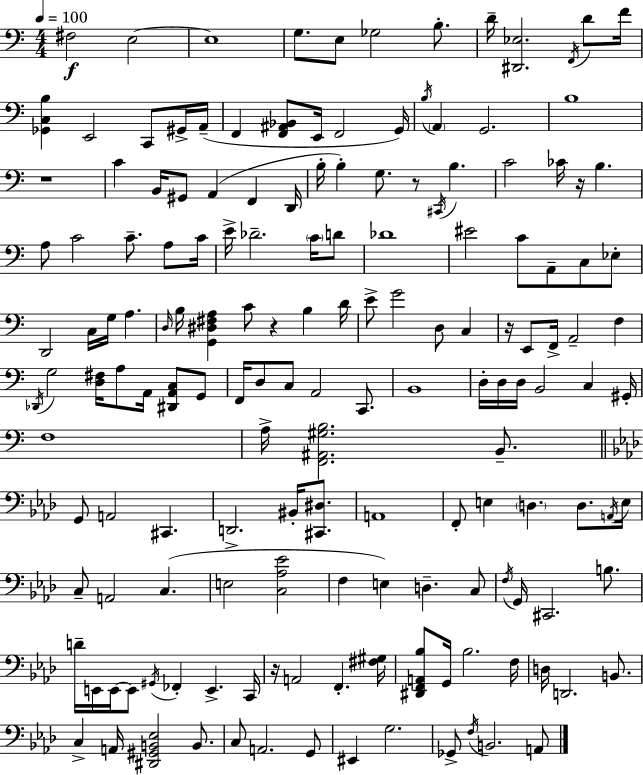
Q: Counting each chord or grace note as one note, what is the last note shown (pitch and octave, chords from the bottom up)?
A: A2